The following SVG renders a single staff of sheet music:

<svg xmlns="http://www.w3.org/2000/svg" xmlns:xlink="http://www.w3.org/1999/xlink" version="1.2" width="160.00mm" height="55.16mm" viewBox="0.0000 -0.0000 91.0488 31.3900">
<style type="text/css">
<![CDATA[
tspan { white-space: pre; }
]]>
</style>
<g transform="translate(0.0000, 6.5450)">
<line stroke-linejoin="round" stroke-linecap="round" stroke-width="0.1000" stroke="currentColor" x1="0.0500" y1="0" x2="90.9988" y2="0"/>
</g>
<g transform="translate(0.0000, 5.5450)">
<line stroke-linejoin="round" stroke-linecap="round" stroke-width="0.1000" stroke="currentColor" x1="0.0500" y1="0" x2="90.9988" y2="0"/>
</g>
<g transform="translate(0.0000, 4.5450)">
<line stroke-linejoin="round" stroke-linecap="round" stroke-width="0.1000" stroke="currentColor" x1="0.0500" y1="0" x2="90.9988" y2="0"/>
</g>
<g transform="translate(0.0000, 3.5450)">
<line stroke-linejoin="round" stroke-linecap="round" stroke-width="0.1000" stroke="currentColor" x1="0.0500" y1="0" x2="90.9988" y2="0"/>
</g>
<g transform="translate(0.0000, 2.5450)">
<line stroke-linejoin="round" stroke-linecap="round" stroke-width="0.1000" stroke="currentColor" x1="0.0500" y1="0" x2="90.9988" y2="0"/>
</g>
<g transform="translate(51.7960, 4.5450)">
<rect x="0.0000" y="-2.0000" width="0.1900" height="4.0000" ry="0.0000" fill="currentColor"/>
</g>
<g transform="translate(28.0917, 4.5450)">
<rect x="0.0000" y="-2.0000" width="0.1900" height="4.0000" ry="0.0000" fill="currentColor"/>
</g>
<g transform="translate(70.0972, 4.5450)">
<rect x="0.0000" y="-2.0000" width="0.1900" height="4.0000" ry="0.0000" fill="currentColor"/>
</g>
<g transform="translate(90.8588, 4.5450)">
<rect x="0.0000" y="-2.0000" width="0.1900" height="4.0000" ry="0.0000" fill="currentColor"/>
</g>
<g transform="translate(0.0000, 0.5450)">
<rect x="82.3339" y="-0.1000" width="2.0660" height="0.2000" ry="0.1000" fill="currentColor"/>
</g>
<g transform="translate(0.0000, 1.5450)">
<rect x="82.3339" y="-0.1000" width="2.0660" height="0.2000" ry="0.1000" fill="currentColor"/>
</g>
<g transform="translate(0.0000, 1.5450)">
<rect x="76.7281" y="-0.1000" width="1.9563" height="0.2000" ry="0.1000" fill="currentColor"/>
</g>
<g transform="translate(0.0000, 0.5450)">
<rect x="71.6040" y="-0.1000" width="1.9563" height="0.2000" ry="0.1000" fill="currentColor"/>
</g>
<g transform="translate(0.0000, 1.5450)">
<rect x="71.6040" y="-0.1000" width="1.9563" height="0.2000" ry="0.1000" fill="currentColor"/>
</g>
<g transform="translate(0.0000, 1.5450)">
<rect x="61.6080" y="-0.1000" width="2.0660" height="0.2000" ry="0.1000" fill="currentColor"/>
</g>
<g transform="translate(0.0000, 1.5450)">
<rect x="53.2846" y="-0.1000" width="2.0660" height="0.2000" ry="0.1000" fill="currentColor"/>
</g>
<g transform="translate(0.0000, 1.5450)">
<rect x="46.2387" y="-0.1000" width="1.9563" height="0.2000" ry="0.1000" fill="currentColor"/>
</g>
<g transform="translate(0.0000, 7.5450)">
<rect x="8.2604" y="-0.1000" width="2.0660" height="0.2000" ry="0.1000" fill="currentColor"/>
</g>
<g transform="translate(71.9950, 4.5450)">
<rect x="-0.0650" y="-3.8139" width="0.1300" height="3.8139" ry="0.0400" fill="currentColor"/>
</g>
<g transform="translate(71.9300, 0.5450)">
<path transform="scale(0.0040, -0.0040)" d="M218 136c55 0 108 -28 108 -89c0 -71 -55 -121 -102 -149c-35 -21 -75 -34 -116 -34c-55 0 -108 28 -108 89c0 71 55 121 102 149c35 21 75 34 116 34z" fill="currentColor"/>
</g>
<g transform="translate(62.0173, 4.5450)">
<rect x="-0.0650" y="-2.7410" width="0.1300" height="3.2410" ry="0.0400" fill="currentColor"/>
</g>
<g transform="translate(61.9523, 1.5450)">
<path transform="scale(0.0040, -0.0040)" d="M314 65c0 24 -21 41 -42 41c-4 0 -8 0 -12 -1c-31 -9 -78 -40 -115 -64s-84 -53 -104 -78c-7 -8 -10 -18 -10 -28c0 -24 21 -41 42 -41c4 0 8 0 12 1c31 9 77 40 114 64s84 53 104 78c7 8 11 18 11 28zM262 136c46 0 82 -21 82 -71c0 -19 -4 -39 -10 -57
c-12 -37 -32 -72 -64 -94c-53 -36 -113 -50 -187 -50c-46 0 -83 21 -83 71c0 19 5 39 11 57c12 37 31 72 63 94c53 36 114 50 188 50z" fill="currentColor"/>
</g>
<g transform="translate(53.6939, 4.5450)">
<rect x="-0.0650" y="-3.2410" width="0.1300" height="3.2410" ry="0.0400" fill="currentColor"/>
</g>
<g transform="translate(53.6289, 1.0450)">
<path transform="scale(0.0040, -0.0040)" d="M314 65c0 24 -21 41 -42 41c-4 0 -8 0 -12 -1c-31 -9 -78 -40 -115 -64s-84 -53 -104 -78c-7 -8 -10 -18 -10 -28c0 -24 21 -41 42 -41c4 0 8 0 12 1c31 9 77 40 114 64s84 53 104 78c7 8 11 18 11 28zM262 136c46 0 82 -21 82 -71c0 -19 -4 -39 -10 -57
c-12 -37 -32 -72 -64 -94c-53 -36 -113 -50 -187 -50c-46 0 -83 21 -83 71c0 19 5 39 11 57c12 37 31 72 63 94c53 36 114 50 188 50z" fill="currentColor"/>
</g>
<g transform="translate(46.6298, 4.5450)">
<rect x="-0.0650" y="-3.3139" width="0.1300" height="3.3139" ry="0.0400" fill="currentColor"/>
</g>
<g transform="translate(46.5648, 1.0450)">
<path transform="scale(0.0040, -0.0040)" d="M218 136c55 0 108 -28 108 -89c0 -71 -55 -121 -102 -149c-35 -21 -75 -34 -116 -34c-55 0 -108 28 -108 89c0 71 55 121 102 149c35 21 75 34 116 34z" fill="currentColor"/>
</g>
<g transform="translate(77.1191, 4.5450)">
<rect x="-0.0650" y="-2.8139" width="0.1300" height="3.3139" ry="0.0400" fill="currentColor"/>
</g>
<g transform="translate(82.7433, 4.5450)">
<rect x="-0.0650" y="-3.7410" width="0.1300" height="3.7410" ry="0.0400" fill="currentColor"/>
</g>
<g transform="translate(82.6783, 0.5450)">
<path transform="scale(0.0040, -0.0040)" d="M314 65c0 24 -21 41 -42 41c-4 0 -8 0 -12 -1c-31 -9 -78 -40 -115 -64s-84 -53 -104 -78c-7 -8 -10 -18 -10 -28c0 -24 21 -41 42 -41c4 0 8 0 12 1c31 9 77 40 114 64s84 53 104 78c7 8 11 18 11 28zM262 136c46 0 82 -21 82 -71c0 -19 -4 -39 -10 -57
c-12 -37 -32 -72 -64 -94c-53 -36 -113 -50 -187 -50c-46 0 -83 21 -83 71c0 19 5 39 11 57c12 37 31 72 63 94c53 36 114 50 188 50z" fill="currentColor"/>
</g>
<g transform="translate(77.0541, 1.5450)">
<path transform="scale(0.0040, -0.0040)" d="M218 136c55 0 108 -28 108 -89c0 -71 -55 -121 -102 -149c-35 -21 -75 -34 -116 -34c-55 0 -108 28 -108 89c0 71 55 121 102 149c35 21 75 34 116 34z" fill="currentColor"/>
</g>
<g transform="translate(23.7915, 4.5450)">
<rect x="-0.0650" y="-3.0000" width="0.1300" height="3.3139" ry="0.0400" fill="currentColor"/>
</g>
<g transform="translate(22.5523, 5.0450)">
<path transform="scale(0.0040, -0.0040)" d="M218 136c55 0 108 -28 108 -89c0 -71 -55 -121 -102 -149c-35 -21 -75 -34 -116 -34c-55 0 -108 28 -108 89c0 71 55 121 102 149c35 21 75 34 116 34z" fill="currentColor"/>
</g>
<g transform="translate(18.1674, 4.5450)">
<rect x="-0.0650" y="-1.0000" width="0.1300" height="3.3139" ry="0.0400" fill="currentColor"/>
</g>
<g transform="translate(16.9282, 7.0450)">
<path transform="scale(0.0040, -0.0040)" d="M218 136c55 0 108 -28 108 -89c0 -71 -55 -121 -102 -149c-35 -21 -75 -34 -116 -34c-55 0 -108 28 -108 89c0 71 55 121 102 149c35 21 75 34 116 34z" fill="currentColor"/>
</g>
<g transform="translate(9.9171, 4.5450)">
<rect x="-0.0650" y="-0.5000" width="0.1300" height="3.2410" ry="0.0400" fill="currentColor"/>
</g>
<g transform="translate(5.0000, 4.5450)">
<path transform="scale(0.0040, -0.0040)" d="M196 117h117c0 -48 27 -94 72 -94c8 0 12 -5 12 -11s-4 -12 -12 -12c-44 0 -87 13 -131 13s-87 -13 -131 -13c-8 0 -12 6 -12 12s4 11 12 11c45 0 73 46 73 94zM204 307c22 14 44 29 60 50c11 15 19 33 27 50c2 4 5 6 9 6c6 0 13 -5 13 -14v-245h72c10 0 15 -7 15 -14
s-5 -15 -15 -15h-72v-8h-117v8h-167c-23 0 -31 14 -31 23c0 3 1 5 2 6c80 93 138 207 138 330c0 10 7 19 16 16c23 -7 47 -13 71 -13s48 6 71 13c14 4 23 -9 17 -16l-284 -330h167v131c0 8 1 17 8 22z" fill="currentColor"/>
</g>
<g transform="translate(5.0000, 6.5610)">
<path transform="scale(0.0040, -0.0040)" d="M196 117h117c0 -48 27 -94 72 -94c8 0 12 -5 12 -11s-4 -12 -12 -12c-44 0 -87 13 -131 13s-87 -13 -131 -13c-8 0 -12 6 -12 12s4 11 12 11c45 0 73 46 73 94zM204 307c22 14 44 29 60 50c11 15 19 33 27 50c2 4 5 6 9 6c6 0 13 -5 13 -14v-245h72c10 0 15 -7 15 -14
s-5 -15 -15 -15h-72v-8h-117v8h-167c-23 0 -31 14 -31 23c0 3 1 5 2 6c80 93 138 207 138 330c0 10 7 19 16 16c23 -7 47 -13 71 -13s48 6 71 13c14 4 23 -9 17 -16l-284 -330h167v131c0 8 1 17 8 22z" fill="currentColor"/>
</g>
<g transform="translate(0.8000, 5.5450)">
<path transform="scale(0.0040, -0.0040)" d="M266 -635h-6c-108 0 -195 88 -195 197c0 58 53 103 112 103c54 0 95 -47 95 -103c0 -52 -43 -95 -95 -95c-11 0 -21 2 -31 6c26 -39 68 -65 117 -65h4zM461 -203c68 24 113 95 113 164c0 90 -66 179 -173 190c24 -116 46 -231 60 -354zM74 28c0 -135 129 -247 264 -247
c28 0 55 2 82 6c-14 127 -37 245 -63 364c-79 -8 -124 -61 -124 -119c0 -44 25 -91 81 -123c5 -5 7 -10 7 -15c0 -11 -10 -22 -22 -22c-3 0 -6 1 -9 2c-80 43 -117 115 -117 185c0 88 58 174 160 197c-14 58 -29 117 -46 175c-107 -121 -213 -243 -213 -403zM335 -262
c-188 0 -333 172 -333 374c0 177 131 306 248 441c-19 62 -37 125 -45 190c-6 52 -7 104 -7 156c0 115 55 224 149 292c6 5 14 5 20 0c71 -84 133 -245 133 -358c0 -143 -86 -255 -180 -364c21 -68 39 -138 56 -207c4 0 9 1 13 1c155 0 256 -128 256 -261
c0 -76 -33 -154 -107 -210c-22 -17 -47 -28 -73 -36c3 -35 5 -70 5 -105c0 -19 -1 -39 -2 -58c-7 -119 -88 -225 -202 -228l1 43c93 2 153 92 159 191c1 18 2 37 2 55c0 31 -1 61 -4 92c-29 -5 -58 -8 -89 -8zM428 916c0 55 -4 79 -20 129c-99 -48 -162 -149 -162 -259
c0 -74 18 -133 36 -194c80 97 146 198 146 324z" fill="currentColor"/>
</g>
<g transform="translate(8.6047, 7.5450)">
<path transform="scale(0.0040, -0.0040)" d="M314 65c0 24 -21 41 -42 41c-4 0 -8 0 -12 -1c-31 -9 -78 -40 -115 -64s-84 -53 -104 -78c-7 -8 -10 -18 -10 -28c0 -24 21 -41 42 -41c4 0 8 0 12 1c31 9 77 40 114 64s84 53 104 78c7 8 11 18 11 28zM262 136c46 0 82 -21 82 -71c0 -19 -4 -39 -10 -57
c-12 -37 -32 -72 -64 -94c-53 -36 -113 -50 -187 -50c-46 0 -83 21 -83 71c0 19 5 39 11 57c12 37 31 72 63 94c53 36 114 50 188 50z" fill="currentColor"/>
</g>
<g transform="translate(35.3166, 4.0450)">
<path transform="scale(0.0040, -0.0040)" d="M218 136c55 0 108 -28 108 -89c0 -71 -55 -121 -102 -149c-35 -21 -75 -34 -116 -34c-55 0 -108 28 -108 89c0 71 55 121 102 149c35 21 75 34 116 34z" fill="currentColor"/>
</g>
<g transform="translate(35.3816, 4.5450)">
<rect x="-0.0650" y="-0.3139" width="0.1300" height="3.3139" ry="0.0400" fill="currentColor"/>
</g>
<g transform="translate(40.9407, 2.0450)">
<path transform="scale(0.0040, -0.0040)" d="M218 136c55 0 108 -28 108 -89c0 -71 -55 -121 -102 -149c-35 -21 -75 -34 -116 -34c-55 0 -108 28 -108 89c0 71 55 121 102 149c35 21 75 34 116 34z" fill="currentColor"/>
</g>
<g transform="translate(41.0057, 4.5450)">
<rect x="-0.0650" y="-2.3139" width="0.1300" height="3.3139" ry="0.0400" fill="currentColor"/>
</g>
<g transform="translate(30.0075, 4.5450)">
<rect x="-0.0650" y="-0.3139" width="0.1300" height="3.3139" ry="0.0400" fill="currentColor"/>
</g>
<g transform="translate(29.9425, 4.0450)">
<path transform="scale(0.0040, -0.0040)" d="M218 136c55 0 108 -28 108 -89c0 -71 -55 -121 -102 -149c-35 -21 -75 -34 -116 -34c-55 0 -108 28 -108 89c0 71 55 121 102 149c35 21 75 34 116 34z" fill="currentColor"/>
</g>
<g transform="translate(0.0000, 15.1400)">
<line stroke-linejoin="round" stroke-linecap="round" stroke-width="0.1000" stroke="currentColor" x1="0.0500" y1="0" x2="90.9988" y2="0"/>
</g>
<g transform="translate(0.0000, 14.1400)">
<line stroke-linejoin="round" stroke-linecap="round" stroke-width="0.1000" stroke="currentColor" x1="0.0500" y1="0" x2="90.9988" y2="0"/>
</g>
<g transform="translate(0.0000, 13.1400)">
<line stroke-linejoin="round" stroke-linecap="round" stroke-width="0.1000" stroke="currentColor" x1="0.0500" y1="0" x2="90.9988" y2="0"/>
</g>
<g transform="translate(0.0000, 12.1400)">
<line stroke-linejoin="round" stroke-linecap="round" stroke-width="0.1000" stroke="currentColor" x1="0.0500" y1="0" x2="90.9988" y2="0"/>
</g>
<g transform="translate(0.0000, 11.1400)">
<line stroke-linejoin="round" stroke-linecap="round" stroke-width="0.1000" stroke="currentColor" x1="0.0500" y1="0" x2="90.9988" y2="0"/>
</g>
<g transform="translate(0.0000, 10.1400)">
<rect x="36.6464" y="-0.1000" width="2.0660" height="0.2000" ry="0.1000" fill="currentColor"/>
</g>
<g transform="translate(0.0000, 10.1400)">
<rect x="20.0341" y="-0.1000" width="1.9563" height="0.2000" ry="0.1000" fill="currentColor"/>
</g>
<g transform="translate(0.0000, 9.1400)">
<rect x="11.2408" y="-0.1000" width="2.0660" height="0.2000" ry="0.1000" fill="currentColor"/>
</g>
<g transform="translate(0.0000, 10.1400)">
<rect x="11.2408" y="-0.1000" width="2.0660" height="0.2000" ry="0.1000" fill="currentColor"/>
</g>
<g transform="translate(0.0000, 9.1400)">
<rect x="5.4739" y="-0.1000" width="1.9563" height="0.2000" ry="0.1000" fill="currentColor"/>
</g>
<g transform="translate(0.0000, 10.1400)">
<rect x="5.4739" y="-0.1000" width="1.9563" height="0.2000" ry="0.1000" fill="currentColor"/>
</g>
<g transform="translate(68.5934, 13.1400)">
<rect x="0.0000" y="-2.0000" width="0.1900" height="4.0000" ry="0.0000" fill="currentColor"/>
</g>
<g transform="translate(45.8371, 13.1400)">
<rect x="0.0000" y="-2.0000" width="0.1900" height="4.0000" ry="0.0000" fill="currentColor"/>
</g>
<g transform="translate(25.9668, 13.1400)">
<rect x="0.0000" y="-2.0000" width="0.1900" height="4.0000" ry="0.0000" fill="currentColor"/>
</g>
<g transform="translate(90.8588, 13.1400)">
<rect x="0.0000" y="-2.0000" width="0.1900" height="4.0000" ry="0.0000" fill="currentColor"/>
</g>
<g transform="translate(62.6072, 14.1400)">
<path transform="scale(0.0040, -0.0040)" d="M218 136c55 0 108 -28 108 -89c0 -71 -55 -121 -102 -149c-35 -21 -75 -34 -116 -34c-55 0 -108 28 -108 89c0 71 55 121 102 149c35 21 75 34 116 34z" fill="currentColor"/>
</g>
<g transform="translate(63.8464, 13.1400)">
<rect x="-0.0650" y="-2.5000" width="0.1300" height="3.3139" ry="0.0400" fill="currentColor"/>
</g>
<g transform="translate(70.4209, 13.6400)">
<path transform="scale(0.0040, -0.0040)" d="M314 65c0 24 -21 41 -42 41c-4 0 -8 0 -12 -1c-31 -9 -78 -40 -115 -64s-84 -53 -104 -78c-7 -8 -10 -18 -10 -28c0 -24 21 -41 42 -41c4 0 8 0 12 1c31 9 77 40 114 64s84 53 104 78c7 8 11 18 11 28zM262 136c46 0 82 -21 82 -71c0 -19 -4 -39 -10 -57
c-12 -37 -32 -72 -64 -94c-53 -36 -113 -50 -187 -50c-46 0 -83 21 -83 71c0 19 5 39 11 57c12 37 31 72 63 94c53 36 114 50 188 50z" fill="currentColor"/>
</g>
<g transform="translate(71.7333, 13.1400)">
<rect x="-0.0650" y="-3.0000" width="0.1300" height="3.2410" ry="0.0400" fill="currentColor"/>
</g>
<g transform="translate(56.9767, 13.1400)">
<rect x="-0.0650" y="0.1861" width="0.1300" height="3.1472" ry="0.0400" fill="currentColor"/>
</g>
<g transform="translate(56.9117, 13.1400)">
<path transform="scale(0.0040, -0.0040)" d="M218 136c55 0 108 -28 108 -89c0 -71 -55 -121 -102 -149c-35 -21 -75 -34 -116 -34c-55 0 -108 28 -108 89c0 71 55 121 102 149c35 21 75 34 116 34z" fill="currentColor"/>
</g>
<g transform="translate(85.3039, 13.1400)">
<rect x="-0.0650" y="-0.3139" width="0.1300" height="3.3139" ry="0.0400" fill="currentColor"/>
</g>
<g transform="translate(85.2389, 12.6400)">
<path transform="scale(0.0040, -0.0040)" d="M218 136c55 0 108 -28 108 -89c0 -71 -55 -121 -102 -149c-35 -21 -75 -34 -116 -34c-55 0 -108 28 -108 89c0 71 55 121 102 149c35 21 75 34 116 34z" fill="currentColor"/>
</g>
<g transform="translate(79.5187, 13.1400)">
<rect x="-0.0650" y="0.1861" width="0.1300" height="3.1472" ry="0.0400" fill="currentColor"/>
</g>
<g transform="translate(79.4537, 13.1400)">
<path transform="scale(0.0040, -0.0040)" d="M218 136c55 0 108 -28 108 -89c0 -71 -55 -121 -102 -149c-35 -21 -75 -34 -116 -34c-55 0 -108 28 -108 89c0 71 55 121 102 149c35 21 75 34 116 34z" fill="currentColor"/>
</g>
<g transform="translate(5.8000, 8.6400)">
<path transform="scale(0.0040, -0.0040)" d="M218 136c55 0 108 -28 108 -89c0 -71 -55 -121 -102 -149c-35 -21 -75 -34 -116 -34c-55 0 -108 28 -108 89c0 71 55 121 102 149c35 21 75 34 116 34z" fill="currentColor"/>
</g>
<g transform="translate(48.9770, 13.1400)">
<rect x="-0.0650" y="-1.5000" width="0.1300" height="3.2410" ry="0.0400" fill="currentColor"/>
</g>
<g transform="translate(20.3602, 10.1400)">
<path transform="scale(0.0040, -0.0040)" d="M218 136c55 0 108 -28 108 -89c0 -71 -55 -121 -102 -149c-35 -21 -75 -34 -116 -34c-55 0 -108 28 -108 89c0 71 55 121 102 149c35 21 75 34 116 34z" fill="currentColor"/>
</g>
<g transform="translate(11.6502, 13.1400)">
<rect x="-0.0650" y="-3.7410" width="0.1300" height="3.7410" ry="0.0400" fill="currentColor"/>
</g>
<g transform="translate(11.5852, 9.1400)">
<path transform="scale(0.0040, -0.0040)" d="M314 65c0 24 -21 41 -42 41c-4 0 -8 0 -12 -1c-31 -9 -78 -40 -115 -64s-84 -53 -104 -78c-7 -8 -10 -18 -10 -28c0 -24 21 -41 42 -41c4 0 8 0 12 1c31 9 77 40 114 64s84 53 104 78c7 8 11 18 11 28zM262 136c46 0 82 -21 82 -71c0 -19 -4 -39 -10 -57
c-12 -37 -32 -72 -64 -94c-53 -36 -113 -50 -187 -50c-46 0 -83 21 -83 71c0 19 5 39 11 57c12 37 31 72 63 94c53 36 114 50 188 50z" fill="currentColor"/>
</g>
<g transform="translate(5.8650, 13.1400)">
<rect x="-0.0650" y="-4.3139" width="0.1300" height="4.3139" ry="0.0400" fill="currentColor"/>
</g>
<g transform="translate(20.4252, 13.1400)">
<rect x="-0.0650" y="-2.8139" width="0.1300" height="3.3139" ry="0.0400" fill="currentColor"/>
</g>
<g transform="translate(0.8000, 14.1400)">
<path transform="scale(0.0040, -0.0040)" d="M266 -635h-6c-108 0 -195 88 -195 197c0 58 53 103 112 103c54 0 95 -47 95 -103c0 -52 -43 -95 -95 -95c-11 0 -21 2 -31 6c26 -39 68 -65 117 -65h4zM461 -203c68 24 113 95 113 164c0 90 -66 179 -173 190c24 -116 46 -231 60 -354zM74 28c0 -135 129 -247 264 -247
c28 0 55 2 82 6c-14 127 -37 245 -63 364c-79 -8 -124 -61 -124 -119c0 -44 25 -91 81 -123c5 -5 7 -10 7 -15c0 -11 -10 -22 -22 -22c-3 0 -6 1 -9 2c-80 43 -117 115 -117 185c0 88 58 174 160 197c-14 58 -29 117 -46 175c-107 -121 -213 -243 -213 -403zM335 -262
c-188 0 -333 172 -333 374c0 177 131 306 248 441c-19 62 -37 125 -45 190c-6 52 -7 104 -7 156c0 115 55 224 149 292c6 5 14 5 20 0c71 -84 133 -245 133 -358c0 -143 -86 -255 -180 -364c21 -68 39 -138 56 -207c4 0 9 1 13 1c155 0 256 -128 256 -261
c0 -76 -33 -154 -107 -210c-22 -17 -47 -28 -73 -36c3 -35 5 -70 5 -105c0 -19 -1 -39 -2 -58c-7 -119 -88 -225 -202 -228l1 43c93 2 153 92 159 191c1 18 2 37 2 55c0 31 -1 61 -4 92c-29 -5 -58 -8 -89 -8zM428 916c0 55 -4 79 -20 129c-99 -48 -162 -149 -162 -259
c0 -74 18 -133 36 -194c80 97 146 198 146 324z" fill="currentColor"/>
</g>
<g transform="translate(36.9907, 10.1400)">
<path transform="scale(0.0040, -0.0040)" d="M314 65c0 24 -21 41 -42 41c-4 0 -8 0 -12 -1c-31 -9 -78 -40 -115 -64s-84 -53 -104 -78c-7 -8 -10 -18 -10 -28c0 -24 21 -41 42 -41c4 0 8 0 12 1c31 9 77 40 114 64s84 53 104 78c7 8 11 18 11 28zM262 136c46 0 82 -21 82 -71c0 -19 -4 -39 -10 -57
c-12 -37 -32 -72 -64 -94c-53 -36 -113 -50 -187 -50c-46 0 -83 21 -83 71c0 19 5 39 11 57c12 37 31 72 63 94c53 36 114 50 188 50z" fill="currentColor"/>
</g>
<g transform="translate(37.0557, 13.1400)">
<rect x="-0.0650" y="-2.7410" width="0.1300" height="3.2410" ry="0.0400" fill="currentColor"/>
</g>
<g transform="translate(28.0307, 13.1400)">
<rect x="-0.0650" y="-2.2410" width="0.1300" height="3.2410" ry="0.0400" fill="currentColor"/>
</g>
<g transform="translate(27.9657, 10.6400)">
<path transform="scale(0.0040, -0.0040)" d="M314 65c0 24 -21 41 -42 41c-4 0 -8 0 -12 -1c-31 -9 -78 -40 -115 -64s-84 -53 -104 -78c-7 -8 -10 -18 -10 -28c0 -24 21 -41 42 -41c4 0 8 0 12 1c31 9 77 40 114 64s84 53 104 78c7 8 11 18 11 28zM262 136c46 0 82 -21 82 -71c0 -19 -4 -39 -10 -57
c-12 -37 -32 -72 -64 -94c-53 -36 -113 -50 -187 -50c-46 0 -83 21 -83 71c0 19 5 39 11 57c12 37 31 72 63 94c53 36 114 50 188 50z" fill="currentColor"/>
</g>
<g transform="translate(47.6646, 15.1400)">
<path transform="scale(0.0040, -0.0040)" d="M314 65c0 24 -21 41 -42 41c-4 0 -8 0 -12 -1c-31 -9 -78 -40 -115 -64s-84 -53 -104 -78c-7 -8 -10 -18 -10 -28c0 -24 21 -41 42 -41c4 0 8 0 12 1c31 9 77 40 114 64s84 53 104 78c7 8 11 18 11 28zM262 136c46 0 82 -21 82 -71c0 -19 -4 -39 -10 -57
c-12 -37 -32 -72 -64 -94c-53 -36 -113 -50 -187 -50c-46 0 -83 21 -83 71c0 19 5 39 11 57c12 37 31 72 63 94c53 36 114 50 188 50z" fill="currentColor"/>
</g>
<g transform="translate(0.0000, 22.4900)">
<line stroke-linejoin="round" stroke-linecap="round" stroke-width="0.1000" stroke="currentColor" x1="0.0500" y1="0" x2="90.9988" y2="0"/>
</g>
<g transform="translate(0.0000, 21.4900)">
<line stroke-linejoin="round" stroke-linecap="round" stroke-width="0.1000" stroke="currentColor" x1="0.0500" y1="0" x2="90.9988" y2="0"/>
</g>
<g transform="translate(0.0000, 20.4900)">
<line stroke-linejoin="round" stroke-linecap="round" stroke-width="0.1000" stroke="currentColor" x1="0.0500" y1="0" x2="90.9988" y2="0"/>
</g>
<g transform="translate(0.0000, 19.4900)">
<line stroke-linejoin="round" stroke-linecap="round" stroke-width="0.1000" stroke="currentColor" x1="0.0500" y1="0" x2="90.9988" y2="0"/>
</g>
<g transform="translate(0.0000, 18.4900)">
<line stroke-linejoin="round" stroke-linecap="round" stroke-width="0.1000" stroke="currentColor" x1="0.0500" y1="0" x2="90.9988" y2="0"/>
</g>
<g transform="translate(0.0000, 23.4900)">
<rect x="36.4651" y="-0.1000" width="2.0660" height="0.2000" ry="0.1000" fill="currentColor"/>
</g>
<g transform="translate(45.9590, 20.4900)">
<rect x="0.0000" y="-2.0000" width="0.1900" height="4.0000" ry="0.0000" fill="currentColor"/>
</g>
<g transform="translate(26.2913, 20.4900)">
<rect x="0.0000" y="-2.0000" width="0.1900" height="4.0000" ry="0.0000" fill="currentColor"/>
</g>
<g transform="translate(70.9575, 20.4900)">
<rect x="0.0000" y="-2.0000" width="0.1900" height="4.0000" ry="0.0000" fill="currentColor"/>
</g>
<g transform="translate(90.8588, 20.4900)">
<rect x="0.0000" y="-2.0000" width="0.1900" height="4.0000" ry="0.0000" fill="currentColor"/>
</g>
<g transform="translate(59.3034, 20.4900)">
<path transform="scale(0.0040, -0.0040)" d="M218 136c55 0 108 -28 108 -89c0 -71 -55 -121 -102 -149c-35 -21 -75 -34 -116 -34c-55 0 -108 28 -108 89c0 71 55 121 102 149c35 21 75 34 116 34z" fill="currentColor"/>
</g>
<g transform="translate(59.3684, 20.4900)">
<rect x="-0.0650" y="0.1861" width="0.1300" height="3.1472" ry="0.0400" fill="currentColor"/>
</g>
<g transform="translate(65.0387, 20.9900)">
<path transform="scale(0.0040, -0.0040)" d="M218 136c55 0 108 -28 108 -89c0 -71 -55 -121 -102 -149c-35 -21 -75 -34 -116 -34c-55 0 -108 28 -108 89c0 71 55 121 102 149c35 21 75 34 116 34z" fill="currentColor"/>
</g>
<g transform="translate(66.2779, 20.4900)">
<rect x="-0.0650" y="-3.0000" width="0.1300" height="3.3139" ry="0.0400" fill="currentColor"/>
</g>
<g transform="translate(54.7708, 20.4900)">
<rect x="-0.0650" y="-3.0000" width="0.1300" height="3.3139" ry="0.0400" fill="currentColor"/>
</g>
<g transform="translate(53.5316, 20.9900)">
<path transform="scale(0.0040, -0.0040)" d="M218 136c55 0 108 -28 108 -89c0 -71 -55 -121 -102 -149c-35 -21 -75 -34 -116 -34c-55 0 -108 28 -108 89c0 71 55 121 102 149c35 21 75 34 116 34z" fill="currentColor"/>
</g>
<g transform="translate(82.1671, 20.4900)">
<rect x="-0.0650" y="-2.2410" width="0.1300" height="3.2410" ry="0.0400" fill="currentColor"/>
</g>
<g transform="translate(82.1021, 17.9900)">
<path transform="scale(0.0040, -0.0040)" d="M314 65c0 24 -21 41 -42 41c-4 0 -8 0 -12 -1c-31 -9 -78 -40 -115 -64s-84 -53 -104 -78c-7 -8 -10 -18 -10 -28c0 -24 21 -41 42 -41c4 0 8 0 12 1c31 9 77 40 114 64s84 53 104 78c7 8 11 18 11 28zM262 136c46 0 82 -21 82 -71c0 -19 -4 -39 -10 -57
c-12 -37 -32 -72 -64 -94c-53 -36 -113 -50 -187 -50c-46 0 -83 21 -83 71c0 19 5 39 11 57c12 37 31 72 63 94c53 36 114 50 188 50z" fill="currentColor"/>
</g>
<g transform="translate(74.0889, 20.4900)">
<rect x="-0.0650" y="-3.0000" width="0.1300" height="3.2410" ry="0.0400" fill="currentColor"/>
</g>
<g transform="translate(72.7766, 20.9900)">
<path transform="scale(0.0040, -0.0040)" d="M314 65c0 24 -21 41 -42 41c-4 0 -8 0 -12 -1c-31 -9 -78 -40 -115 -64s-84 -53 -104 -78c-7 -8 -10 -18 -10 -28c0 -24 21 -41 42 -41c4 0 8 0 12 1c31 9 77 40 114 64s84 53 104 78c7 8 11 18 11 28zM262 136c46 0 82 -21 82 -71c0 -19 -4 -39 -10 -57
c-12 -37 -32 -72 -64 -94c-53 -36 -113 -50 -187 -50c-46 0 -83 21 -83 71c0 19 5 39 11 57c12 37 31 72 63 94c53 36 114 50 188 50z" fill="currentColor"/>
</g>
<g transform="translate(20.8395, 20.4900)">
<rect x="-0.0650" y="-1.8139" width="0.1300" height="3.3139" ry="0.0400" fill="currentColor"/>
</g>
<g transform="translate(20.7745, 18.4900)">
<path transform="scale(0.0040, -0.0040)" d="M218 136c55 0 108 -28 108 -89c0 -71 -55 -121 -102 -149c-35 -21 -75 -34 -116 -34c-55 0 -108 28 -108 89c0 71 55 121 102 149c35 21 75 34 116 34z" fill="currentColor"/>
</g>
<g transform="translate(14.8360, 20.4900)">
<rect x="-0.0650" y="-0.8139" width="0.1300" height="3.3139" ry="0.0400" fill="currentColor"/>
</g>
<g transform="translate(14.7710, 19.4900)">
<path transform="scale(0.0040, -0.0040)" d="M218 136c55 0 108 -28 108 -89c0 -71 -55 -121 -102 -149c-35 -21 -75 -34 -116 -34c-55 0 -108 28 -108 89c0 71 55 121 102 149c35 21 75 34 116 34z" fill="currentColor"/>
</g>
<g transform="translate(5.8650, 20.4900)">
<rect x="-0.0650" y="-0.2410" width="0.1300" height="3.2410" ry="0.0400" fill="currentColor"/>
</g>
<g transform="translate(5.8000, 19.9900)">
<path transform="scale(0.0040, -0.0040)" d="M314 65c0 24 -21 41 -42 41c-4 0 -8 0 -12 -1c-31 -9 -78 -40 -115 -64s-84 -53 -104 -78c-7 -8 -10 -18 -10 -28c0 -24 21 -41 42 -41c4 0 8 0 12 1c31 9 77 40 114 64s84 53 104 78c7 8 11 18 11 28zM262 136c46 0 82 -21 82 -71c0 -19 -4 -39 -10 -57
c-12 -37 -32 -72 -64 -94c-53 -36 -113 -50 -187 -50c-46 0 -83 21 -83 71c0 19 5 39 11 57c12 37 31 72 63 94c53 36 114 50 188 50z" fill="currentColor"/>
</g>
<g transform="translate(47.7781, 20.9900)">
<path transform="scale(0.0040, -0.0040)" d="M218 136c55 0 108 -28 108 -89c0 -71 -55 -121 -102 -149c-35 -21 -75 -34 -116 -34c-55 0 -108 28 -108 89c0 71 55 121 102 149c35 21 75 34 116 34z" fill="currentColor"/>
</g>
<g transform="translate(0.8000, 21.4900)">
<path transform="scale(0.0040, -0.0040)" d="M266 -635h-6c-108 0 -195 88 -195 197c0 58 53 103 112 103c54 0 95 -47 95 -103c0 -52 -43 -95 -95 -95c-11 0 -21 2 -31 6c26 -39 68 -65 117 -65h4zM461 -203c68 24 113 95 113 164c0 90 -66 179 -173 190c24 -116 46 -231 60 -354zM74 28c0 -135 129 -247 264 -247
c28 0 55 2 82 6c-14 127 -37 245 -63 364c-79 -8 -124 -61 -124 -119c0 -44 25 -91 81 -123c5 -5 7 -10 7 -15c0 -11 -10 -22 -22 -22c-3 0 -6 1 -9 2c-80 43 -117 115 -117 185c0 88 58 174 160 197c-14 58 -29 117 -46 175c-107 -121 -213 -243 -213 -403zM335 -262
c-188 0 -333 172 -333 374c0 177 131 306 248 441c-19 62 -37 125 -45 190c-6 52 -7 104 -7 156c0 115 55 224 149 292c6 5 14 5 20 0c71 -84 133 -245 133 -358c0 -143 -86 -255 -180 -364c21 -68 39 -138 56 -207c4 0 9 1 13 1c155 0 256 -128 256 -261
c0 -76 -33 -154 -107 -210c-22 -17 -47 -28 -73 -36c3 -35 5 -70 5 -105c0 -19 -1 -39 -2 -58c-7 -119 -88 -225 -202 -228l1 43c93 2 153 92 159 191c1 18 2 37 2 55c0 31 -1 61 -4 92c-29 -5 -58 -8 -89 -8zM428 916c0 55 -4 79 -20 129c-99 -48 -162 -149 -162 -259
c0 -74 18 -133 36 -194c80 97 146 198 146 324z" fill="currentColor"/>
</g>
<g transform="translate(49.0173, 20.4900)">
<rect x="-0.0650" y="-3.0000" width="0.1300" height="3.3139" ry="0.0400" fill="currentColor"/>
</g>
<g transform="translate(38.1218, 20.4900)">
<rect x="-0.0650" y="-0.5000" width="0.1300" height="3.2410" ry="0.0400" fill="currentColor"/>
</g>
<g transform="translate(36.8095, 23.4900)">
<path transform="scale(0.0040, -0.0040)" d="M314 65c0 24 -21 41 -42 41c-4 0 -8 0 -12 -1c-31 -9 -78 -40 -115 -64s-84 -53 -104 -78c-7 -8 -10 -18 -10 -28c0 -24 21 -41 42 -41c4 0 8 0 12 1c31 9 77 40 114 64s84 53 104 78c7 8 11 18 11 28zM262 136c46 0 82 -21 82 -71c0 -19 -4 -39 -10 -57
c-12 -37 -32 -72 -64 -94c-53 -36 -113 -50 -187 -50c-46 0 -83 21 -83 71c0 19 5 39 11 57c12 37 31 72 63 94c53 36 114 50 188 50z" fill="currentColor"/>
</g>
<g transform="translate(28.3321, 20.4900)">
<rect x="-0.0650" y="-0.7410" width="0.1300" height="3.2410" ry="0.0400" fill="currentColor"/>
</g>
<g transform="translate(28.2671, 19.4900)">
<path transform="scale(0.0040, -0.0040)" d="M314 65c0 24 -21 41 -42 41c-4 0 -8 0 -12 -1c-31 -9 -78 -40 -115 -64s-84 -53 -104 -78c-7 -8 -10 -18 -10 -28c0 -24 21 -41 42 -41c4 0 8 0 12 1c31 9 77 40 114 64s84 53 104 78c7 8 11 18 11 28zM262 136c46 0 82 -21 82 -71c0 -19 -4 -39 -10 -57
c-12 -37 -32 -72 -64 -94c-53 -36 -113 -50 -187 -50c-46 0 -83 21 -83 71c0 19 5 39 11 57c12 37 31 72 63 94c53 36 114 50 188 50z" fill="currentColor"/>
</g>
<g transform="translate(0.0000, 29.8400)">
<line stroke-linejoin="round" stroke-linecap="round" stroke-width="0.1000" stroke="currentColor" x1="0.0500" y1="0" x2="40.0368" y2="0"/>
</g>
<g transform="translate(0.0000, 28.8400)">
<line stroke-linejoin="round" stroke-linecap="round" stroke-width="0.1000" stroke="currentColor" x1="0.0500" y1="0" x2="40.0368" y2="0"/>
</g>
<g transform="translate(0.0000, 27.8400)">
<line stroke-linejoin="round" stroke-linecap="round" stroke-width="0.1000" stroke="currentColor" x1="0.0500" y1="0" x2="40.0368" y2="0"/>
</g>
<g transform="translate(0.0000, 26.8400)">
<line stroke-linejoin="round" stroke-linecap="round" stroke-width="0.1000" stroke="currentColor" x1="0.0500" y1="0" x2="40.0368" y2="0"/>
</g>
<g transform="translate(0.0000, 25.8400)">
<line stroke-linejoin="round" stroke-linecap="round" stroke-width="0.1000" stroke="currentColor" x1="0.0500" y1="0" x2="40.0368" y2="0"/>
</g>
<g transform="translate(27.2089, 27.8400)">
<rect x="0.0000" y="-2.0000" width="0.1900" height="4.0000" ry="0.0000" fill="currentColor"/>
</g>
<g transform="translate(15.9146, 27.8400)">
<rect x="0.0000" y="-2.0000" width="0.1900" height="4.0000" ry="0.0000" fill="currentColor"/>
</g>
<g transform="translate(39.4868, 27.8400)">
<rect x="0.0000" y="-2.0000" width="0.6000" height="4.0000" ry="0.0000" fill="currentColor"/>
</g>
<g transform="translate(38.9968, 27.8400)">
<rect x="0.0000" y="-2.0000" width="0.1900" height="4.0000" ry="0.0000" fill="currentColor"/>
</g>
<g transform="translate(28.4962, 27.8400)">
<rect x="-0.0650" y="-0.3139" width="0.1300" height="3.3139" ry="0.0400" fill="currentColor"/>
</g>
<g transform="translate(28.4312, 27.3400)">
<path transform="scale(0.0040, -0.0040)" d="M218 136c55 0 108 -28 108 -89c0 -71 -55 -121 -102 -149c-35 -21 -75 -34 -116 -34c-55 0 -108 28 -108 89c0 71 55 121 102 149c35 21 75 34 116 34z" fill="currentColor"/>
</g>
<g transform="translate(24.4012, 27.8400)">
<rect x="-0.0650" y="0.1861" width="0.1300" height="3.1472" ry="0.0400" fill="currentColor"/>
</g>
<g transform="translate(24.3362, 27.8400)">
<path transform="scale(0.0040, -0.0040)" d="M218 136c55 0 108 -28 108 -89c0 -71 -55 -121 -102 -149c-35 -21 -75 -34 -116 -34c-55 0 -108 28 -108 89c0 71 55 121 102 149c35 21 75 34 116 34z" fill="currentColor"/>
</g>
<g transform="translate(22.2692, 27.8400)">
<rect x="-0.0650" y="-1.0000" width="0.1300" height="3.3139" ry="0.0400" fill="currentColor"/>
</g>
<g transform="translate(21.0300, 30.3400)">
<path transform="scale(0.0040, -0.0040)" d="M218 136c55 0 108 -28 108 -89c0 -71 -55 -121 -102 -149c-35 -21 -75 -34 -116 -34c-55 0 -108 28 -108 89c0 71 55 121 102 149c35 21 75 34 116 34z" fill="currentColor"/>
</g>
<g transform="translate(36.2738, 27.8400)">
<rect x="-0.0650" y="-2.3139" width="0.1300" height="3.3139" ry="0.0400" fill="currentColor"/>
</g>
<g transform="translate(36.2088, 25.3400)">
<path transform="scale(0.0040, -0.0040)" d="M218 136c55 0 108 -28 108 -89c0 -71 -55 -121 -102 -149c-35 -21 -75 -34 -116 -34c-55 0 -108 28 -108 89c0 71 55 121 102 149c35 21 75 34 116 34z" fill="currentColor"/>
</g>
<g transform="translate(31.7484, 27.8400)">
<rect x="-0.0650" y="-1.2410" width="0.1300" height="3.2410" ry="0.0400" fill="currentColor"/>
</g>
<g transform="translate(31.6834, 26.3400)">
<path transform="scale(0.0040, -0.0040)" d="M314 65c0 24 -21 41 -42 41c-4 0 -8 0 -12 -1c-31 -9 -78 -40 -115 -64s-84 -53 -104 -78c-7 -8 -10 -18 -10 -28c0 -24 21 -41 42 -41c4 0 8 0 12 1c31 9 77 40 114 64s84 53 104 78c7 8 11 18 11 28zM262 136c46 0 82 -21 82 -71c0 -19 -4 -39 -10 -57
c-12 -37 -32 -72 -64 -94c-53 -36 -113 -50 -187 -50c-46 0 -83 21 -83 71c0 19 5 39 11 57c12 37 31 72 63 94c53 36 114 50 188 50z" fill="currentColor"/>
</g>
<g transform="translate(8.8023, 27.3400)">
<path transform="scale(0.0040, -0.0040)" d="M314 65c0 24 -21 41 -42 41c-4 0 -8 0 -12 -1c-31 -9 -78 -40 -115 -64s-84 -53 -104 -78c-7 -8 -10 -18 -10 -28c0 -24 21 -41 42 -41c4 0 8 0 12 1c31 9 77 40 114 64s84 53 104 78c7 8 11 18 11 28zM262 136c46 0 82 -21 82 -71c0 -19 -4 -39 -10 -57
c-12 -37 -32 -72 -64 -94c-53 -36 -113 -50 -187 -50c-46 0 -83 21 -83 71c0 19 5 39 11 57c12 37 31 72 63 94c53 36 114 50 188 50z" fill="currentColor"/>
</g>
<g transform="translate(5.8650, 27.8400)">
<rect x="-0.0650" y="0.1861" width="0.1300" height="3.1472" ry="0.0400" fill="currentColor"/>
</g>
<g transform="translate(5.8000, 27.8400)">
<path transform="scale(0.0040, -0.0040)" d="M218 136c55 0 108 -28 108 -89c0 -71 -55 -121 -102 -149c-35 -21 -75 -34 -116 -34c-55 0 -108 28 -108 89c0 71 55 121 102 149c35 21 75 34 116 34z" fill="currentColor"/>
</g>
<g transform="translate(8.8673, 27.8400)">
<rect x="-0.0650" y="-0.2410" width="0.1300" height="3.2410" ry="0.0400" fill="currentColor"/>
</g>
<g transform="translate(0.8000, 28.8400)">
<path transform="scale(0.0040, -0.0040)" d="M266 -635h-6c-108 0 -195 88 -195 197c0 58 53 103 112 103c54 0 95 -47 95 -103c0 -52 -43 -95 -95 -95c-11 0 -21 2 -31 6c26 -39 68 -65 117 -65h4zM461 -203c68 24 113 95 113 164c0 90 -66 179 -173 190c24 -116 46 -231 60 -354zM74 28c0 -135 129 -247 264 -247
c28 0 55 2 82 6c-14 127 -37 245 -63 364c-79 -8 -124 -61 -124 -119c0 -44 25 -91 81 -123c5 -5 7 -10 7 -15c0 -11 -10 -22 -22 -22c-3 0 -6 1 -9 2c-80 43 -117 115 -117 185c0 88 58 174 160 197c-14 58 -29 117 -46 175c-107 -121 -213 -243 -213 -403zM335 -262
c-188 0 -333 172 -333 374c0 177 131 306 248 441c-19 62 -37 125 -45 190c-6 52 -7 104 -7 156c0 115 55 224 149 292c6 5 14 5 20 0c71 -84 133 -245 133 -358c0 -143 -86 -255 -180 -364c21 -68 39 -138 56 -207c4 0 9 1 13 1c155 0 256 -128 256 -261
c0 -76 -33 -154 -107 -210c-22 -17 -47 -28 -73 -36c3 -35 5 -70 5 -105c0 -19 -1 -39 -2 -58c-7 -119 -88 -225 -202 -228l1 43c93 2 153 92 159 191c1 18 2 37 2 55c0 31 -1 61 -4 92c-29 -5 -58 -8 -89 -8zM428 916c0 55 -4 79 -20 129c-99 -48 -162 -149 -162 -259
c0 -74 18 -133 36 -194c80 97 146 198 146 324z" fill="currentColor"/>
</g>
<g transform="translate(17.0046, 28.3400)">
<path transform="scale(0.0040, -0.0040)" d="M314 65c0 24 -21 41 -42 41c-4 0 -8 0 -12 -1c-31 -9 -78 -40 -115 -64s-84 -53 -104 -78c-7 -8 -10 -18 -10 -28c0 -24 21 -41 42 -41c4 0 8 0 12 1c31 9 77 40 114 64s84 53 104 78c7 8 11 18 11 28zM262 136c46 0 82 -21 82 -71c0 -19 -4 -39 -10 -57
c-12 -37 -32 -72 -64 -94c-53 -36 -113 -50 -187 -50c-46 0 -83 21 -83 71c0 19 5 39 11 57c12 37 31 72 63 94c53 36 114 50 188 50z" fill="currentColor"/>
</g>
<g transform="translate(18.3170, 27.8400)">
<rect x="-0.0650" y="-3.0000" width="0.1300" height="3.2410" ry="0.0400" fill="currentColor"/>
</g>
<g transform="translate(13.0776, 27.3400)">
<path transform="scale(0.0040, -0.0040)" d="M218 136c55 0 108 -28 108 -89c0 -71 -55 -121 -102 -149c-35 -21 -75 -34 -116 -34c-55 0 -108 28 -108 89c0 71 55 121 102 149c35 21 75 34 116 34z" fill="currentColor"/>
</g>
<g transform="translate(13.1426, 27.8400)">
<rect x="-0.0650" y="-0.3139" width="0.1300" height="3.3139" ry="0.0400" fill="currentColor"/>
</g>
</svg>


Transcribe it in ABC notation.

X:1
T:
M:4/4
L:1/8
K:C
C4 D2 A2 | c2 c2 g2 b2 | b4 a4 | c'2 a2 c'4 |
d'2 c'4 a2 | g4 a4 | E4 B2 G2 | A4 B2 c2 |
c4 d2 f2 | d4 C4 | A2 A2 B2 A2 | A4 g4 |
B2 c4 c2 | A4 D2 B2 | c2 e4 g2 |]